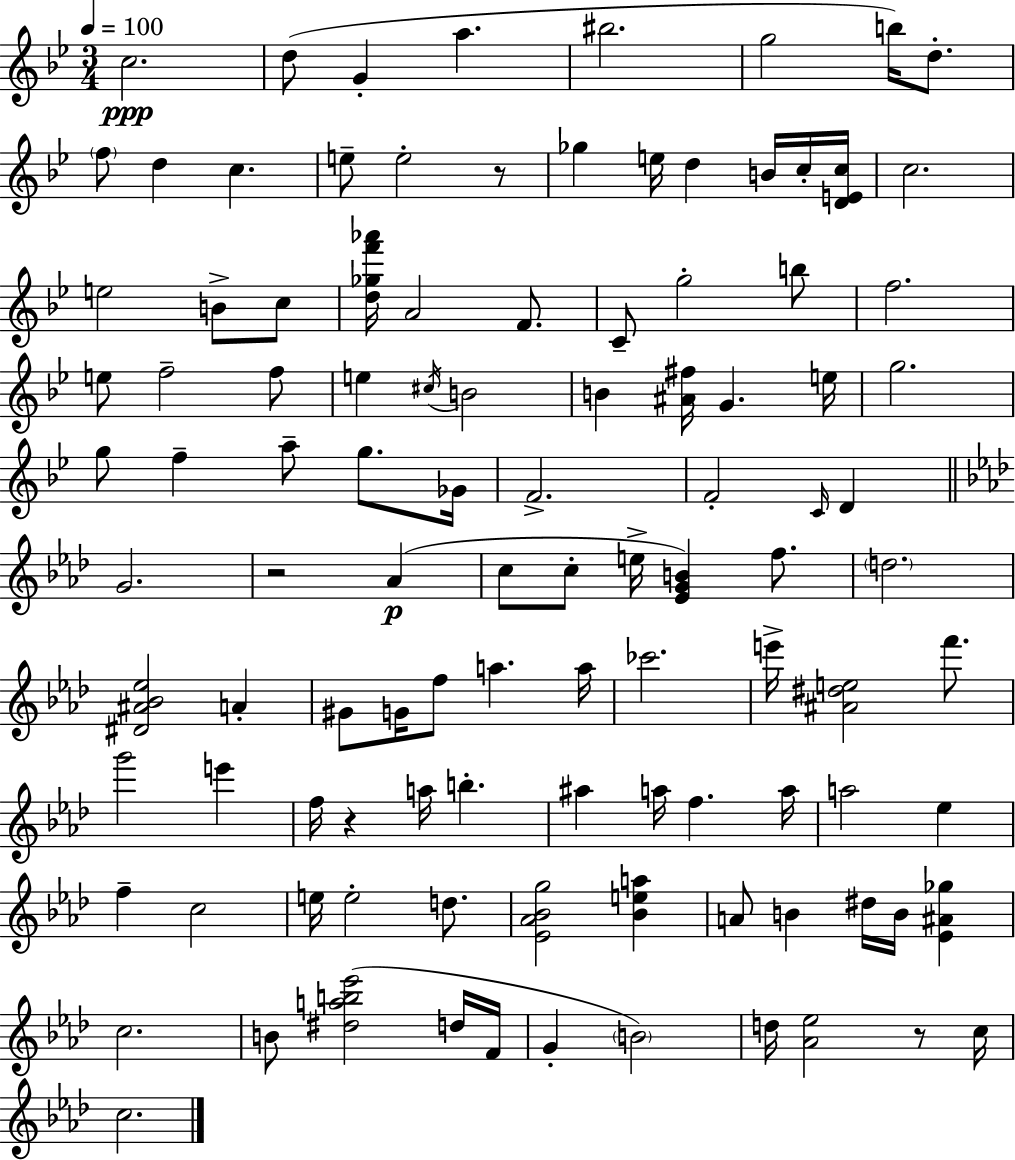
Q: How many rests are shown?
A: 4